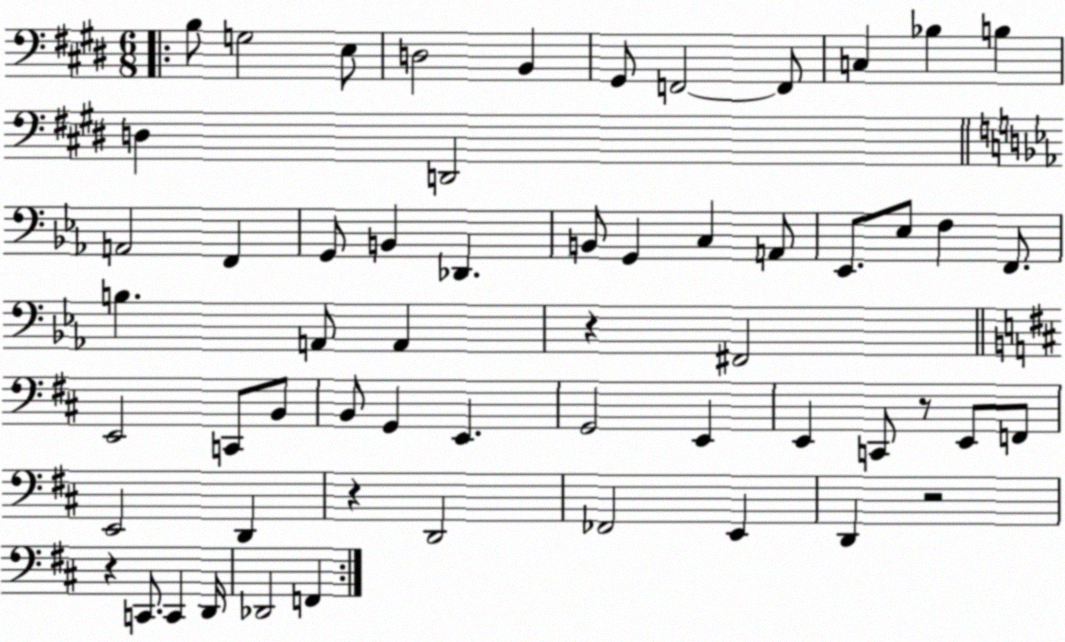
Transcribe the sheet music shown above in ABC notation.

X:1
T:
M:6/8
L:1/8
K:E clef=bass
|: B, =G,4 E, | =D,4 B,,2 | G,, =F,,4- =F,, | =C,2 _B,2 =B,2 |
=D,2 =D,,4 ||
K:Cm clef=bass
=A,,4 F,,2 | G,, =B,,2 _D,,3 | =B,, G,,2 C,2 =A,, | E,,3/2 E, F,2 F,,3/2 |
=B,3 =A,, =A,,2 | z2 ^F,,4 ||
K:Bm clef=bass
E,,4 =C,, B,, | B,, G,,2 E,,3 | G,,4 E,,2 | E,,2 =C,, z E,, =F,, |
E,,4 D,,2 | z2 D,,4 | _F,,4 E,,2 | D,,2 z4 |
z2 =C,,3/2 =C,,2 D,,/2 | _D,,4 =F,,2 :|